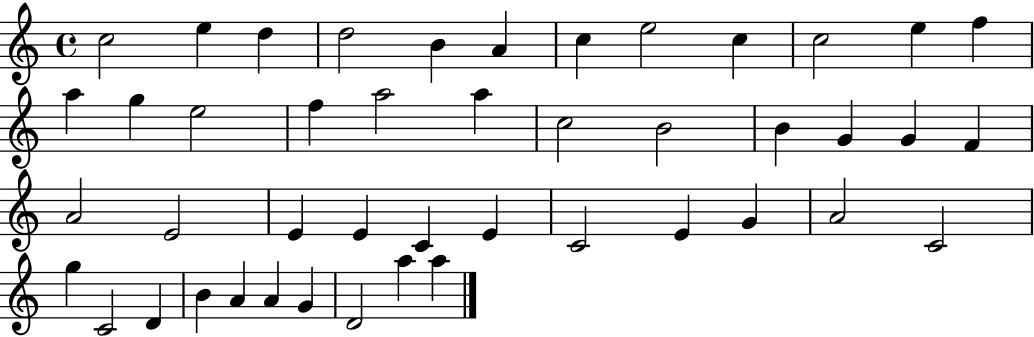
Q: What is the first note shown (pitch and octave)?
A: C5